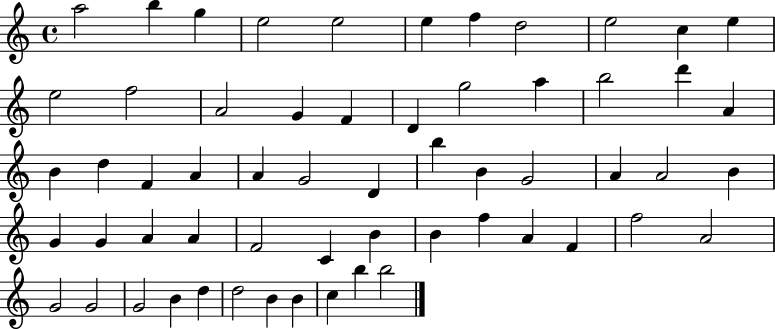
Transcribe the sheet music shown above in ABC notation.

X:1
T:
M:C
L:1/8
K:C
a4 b2 g2 | e4 e4 | e2 f2 d4 | e4 c2 e2 |
e4 f4 | A4 G2 F2 | D2 g4 a2 | b4 d'2 A2 |
B2 d2 F2 A2 | A2 G4 D2 | b2 B2 G4 | A2 A4 B2 |
G2 G2 A2 A2 | F4 C2 B2 | B2 f2 A2 F2 | f4 A4 |
G4 G4 | G4 B2 d2 | d4 B2 B2 | c2 b2 b4 |]